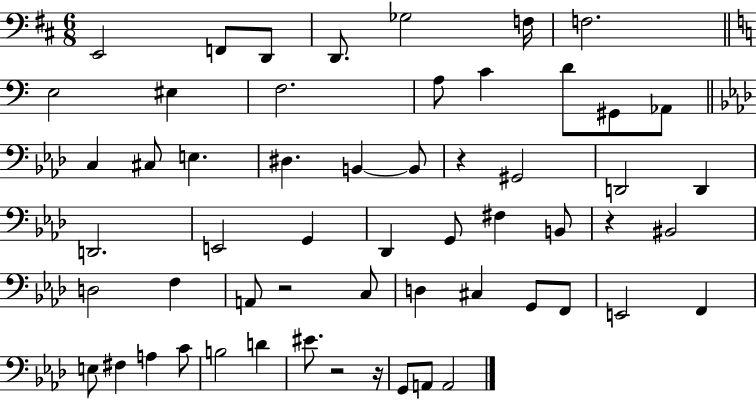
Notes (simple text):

E2/h F2/e D2/e D2/e. Gb3/h F3/s F3/h. E3/h E#3/q F3/h. A3/e C4/q D4/e G#2/e Ab2/e C3/q C#3/e E3/q. D#3/q. B2/q B2/e R/q G#2/h D2/h D2/q D2/h. E2/h G2/q Db2/q G2/e F#3/q B2/e R/q B#2/h D3/h F3/q A2/e R/h C3/e D3/q C#3/q G2/e F2/e E2/h F2/q E3/e F#3/q A3/q C4/e B3/h D4/q E#4/e. R/h R/s G2/e A2/e A2/h